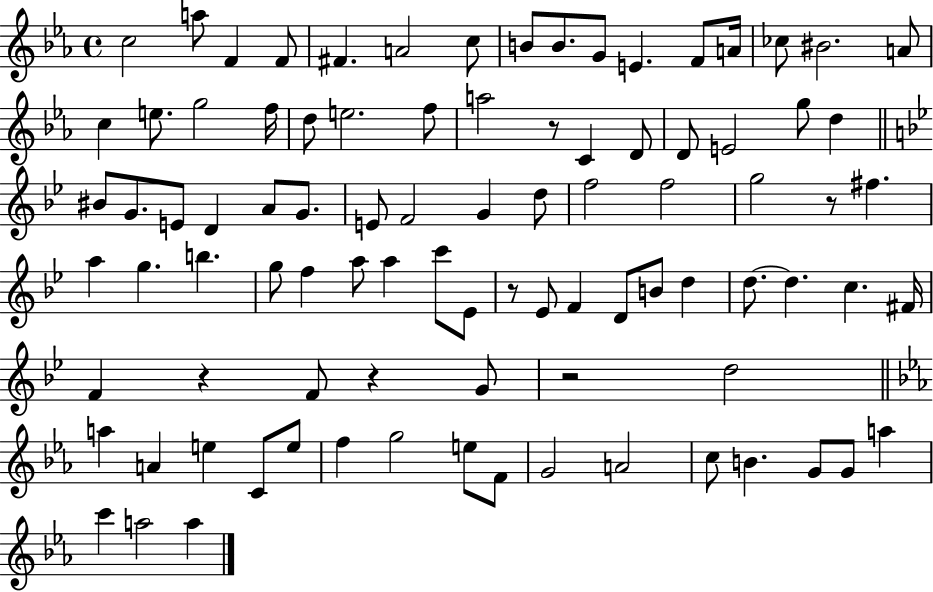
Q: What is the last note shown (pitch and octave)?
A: A5